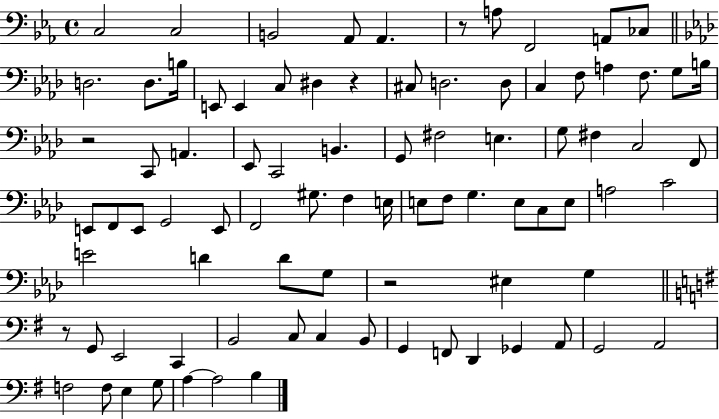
{
  \clef bass
  \time 4/4
  \defaultTimeSignature
  \key ees \major
  c2 c2 | b,2 aes,8 aes,4. | r8 a8 f,2 a,8 ces8 | \bar "||" \break \key aes \major d2. d8. b16 | e,8 e,4 c8 dis4 r4 | cis8 d2. d8 | c4 f8 a4 f8. g8 b16 | \break r2 c,8 a,4. | ees,8 c,2 b,4. | g,8 fis2 e4. | g8 fis4 c2 f,8 | \break e,8 f,8 e,8 g,2 e,8 | f,2 gis8. f4 e16 | e8 f8 g4. e8 c8 e8 | a2 c'2 | \break e'2 d'4 d'8 g8 | r2 eis4 g4 | \bar "||" \break \key g \major r8 g,8 e,2 c,4 | b,2 c8 c4 b,8 | g,4 f,8 d,4 ges,4 a,8 | g,2 a,2 | \break f2 f8 e4 g8 | a4~ a2 b4 | \bar "|."
}